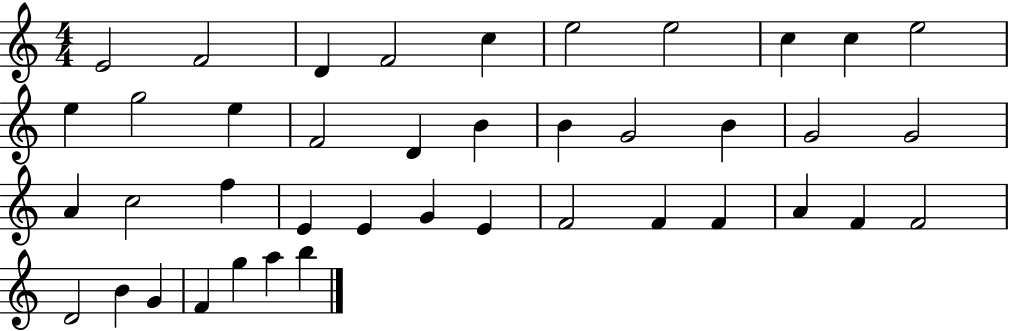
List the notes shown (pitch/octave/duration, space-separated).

E4/h F4/h D4/q F4/h C5/q E5/h E5/h C5/q C5/q E5/h E5/q G5/h E5/q F4/h D4/q B4/q B4/q G4/h B4/q G4/h G4/h A4/q C5/h F5/q E4/q E4/q G4/q E4/q F4/h F4/q F4/q A4/q F4/q F4/h D4/h B4/q G4/q F4/q G5/q A5/q B5/q